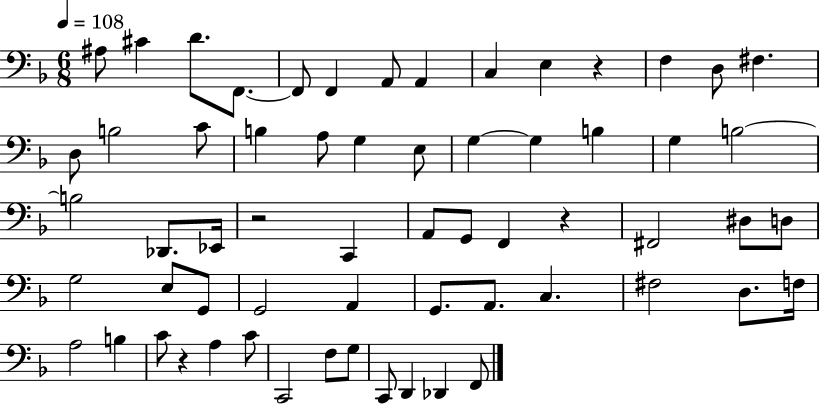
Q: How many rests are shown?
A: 4